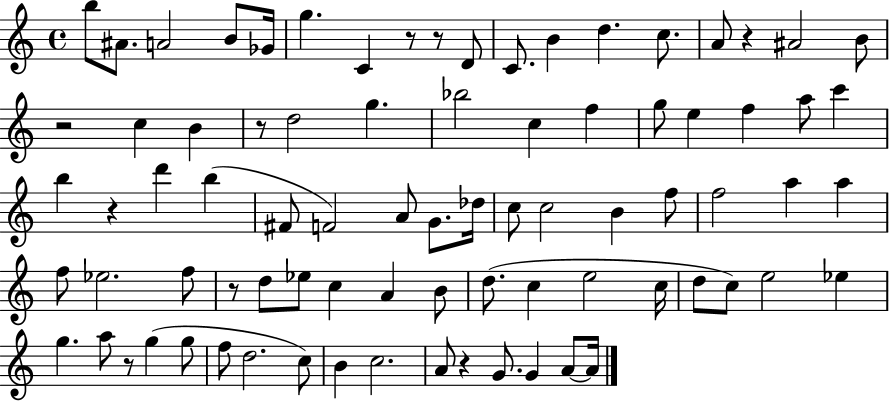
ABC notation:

X:1
T:
M:C
L:1/8
K:C
b ^A3/2 =A4 B _G/2 | g3 C2 z z D | C3/2 B2 d3 c3/2 | A z2 ^A4 B |
z4 c2 B2 | z d4 g3 | _b4 c2 f2 | g e2 f2 a c'2 |
b2 z2 d'2 (b2 | ^F =F4) A G3/2 _d/2 | c c4 B2 f | f4 a2 a2 |
f _e6 f | z d _e c2 A2 B | (d3/2 c2 e4 c/2 | d c) e4 _e2 |
g3 a z (g2 g | f d6 c) | B2 c6 | A z2 G3/2 G2 A- A/2 |]